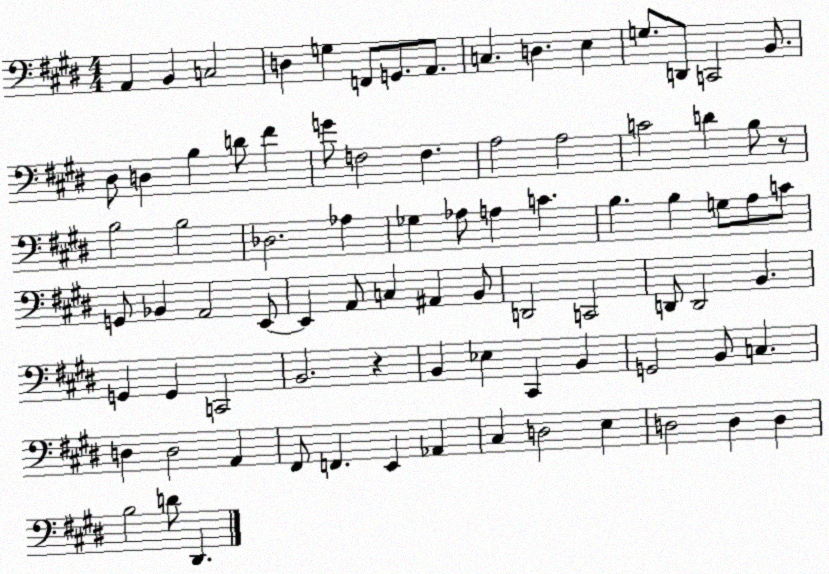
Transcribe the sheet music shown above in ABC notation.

X:1
T:
M:4/4
L:1/8
K:E clef=bass
A,,2 B,,2 =C,4 | =D,2 =G,2 =F,, =G,,3/2 A,,3/2 | =C,3 =D,3 E,2 | =G,3/2 =D,, =C,,4 B,,3/2 |
D, =D,2 B,2 =D F2 | =G =F,4 =F,3 | A,4 A,4 | =C4 =D2 B, z |
B,4 B,4 | _D,6 _A,2 | _G,2 _A, =A,2 =C3 | B,3 B,2 =G, A, =C |
=G,, _B,,2 A,,4 E,,- | E,,2 A,, =C,2 ^A,,2 B,, | =D,,4 =C,,4 | =D,, =D,,4 B,,3 |
=G,,2 =G,,2 =C,,4 | B,,6 z2 | B,,2 _E,2 C,,2 B,,2 | =G,,4 B,, =C,3 |
=D,2 =D,4 A,,2 | F,, =F,,3 E,,2 _A,,2 | C,2 =D,4 E,2 | =D,4 =D,2 =D,2 |
B,4 =D ^D,,3 |]